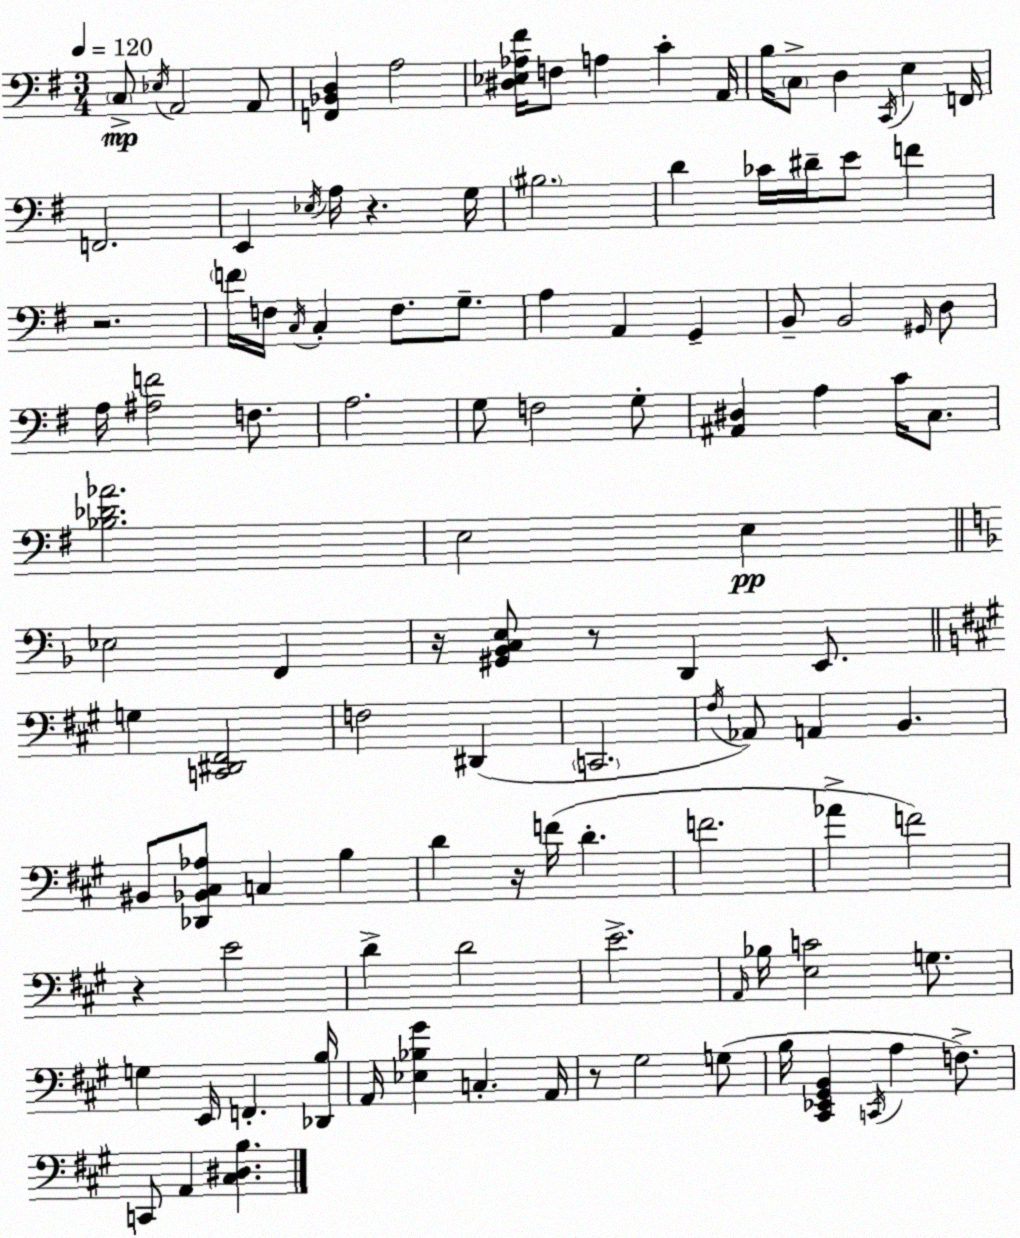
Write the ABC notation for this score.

X:1
T:
M:3/4
L:1/8
Q:1/4=120
K:G clef=bass
!mp!!accent!C, {/_E,/2} A,,4 A,, | [=F,,_B,,D,]2 A,4 | [^D,_E,_A,F]/2 =F, =A,2 .C2 =A,,/2 | B,/2 !accent!C, D,2 {/C,,/2} E,2 =F,,/2 |
=F,,6 | E,,2 {/_E,/2} A,/2 z3 G,/2 | ^B,6 | D2 _C/2 !tenuto!^D/2 E =F2 |
z6 | =F/2 =F,/2 {/C,/2} .C,2 =F,3/2 !tenuto!G,3/2 | A,2 A,,2 !tenuto!G,,2 | !tenuto!B,, B,,4 {^G,,/2} D, |
A,/2 [^A,=F]4 =F,3/2 | A,6 | G, =F,4 .G, | [^A,,^D,]2 =A,2 C/2 C,3/2 |
[_B,_D_A]6 | E,4 !pp!E,2 ||
K:Dm clef=bass
_E,4 F,,2 | z/2 [^G,,B,,C,E,] z D,,2 E,,3/2 ||
K:A clef=bass
=G,2 [=C,,^D,,F,,]4 | =F,4 (^D,,2 | =C,,6 | {/F,/2} _A,,) =A,,2 B,,3 |
^B,, [_D,,_B,,C,_A,] =C,2 =B,2 | D2 z/2 (=F/2 .D3 | =F6 | !accent!_A2 =F4) |
z2 E4 | !accent!D2 D4 | !accent!E6 | {A,,/2} _B,/2 [E,=C]4 =G,3/2 |
=G,2 E,,/2 .=F,,3 [_D,,B,]/2 | A,,/2 [_E,_B,G]2 .=C,3 A,,/2 | z G,4 (=G, | B,/2 [C,,_E,,G,,B,,]2 {/=C,,/2} A,2 !accent!=F,3/2) |
=C,, A,,2 [^C,^D,B,]3 |]